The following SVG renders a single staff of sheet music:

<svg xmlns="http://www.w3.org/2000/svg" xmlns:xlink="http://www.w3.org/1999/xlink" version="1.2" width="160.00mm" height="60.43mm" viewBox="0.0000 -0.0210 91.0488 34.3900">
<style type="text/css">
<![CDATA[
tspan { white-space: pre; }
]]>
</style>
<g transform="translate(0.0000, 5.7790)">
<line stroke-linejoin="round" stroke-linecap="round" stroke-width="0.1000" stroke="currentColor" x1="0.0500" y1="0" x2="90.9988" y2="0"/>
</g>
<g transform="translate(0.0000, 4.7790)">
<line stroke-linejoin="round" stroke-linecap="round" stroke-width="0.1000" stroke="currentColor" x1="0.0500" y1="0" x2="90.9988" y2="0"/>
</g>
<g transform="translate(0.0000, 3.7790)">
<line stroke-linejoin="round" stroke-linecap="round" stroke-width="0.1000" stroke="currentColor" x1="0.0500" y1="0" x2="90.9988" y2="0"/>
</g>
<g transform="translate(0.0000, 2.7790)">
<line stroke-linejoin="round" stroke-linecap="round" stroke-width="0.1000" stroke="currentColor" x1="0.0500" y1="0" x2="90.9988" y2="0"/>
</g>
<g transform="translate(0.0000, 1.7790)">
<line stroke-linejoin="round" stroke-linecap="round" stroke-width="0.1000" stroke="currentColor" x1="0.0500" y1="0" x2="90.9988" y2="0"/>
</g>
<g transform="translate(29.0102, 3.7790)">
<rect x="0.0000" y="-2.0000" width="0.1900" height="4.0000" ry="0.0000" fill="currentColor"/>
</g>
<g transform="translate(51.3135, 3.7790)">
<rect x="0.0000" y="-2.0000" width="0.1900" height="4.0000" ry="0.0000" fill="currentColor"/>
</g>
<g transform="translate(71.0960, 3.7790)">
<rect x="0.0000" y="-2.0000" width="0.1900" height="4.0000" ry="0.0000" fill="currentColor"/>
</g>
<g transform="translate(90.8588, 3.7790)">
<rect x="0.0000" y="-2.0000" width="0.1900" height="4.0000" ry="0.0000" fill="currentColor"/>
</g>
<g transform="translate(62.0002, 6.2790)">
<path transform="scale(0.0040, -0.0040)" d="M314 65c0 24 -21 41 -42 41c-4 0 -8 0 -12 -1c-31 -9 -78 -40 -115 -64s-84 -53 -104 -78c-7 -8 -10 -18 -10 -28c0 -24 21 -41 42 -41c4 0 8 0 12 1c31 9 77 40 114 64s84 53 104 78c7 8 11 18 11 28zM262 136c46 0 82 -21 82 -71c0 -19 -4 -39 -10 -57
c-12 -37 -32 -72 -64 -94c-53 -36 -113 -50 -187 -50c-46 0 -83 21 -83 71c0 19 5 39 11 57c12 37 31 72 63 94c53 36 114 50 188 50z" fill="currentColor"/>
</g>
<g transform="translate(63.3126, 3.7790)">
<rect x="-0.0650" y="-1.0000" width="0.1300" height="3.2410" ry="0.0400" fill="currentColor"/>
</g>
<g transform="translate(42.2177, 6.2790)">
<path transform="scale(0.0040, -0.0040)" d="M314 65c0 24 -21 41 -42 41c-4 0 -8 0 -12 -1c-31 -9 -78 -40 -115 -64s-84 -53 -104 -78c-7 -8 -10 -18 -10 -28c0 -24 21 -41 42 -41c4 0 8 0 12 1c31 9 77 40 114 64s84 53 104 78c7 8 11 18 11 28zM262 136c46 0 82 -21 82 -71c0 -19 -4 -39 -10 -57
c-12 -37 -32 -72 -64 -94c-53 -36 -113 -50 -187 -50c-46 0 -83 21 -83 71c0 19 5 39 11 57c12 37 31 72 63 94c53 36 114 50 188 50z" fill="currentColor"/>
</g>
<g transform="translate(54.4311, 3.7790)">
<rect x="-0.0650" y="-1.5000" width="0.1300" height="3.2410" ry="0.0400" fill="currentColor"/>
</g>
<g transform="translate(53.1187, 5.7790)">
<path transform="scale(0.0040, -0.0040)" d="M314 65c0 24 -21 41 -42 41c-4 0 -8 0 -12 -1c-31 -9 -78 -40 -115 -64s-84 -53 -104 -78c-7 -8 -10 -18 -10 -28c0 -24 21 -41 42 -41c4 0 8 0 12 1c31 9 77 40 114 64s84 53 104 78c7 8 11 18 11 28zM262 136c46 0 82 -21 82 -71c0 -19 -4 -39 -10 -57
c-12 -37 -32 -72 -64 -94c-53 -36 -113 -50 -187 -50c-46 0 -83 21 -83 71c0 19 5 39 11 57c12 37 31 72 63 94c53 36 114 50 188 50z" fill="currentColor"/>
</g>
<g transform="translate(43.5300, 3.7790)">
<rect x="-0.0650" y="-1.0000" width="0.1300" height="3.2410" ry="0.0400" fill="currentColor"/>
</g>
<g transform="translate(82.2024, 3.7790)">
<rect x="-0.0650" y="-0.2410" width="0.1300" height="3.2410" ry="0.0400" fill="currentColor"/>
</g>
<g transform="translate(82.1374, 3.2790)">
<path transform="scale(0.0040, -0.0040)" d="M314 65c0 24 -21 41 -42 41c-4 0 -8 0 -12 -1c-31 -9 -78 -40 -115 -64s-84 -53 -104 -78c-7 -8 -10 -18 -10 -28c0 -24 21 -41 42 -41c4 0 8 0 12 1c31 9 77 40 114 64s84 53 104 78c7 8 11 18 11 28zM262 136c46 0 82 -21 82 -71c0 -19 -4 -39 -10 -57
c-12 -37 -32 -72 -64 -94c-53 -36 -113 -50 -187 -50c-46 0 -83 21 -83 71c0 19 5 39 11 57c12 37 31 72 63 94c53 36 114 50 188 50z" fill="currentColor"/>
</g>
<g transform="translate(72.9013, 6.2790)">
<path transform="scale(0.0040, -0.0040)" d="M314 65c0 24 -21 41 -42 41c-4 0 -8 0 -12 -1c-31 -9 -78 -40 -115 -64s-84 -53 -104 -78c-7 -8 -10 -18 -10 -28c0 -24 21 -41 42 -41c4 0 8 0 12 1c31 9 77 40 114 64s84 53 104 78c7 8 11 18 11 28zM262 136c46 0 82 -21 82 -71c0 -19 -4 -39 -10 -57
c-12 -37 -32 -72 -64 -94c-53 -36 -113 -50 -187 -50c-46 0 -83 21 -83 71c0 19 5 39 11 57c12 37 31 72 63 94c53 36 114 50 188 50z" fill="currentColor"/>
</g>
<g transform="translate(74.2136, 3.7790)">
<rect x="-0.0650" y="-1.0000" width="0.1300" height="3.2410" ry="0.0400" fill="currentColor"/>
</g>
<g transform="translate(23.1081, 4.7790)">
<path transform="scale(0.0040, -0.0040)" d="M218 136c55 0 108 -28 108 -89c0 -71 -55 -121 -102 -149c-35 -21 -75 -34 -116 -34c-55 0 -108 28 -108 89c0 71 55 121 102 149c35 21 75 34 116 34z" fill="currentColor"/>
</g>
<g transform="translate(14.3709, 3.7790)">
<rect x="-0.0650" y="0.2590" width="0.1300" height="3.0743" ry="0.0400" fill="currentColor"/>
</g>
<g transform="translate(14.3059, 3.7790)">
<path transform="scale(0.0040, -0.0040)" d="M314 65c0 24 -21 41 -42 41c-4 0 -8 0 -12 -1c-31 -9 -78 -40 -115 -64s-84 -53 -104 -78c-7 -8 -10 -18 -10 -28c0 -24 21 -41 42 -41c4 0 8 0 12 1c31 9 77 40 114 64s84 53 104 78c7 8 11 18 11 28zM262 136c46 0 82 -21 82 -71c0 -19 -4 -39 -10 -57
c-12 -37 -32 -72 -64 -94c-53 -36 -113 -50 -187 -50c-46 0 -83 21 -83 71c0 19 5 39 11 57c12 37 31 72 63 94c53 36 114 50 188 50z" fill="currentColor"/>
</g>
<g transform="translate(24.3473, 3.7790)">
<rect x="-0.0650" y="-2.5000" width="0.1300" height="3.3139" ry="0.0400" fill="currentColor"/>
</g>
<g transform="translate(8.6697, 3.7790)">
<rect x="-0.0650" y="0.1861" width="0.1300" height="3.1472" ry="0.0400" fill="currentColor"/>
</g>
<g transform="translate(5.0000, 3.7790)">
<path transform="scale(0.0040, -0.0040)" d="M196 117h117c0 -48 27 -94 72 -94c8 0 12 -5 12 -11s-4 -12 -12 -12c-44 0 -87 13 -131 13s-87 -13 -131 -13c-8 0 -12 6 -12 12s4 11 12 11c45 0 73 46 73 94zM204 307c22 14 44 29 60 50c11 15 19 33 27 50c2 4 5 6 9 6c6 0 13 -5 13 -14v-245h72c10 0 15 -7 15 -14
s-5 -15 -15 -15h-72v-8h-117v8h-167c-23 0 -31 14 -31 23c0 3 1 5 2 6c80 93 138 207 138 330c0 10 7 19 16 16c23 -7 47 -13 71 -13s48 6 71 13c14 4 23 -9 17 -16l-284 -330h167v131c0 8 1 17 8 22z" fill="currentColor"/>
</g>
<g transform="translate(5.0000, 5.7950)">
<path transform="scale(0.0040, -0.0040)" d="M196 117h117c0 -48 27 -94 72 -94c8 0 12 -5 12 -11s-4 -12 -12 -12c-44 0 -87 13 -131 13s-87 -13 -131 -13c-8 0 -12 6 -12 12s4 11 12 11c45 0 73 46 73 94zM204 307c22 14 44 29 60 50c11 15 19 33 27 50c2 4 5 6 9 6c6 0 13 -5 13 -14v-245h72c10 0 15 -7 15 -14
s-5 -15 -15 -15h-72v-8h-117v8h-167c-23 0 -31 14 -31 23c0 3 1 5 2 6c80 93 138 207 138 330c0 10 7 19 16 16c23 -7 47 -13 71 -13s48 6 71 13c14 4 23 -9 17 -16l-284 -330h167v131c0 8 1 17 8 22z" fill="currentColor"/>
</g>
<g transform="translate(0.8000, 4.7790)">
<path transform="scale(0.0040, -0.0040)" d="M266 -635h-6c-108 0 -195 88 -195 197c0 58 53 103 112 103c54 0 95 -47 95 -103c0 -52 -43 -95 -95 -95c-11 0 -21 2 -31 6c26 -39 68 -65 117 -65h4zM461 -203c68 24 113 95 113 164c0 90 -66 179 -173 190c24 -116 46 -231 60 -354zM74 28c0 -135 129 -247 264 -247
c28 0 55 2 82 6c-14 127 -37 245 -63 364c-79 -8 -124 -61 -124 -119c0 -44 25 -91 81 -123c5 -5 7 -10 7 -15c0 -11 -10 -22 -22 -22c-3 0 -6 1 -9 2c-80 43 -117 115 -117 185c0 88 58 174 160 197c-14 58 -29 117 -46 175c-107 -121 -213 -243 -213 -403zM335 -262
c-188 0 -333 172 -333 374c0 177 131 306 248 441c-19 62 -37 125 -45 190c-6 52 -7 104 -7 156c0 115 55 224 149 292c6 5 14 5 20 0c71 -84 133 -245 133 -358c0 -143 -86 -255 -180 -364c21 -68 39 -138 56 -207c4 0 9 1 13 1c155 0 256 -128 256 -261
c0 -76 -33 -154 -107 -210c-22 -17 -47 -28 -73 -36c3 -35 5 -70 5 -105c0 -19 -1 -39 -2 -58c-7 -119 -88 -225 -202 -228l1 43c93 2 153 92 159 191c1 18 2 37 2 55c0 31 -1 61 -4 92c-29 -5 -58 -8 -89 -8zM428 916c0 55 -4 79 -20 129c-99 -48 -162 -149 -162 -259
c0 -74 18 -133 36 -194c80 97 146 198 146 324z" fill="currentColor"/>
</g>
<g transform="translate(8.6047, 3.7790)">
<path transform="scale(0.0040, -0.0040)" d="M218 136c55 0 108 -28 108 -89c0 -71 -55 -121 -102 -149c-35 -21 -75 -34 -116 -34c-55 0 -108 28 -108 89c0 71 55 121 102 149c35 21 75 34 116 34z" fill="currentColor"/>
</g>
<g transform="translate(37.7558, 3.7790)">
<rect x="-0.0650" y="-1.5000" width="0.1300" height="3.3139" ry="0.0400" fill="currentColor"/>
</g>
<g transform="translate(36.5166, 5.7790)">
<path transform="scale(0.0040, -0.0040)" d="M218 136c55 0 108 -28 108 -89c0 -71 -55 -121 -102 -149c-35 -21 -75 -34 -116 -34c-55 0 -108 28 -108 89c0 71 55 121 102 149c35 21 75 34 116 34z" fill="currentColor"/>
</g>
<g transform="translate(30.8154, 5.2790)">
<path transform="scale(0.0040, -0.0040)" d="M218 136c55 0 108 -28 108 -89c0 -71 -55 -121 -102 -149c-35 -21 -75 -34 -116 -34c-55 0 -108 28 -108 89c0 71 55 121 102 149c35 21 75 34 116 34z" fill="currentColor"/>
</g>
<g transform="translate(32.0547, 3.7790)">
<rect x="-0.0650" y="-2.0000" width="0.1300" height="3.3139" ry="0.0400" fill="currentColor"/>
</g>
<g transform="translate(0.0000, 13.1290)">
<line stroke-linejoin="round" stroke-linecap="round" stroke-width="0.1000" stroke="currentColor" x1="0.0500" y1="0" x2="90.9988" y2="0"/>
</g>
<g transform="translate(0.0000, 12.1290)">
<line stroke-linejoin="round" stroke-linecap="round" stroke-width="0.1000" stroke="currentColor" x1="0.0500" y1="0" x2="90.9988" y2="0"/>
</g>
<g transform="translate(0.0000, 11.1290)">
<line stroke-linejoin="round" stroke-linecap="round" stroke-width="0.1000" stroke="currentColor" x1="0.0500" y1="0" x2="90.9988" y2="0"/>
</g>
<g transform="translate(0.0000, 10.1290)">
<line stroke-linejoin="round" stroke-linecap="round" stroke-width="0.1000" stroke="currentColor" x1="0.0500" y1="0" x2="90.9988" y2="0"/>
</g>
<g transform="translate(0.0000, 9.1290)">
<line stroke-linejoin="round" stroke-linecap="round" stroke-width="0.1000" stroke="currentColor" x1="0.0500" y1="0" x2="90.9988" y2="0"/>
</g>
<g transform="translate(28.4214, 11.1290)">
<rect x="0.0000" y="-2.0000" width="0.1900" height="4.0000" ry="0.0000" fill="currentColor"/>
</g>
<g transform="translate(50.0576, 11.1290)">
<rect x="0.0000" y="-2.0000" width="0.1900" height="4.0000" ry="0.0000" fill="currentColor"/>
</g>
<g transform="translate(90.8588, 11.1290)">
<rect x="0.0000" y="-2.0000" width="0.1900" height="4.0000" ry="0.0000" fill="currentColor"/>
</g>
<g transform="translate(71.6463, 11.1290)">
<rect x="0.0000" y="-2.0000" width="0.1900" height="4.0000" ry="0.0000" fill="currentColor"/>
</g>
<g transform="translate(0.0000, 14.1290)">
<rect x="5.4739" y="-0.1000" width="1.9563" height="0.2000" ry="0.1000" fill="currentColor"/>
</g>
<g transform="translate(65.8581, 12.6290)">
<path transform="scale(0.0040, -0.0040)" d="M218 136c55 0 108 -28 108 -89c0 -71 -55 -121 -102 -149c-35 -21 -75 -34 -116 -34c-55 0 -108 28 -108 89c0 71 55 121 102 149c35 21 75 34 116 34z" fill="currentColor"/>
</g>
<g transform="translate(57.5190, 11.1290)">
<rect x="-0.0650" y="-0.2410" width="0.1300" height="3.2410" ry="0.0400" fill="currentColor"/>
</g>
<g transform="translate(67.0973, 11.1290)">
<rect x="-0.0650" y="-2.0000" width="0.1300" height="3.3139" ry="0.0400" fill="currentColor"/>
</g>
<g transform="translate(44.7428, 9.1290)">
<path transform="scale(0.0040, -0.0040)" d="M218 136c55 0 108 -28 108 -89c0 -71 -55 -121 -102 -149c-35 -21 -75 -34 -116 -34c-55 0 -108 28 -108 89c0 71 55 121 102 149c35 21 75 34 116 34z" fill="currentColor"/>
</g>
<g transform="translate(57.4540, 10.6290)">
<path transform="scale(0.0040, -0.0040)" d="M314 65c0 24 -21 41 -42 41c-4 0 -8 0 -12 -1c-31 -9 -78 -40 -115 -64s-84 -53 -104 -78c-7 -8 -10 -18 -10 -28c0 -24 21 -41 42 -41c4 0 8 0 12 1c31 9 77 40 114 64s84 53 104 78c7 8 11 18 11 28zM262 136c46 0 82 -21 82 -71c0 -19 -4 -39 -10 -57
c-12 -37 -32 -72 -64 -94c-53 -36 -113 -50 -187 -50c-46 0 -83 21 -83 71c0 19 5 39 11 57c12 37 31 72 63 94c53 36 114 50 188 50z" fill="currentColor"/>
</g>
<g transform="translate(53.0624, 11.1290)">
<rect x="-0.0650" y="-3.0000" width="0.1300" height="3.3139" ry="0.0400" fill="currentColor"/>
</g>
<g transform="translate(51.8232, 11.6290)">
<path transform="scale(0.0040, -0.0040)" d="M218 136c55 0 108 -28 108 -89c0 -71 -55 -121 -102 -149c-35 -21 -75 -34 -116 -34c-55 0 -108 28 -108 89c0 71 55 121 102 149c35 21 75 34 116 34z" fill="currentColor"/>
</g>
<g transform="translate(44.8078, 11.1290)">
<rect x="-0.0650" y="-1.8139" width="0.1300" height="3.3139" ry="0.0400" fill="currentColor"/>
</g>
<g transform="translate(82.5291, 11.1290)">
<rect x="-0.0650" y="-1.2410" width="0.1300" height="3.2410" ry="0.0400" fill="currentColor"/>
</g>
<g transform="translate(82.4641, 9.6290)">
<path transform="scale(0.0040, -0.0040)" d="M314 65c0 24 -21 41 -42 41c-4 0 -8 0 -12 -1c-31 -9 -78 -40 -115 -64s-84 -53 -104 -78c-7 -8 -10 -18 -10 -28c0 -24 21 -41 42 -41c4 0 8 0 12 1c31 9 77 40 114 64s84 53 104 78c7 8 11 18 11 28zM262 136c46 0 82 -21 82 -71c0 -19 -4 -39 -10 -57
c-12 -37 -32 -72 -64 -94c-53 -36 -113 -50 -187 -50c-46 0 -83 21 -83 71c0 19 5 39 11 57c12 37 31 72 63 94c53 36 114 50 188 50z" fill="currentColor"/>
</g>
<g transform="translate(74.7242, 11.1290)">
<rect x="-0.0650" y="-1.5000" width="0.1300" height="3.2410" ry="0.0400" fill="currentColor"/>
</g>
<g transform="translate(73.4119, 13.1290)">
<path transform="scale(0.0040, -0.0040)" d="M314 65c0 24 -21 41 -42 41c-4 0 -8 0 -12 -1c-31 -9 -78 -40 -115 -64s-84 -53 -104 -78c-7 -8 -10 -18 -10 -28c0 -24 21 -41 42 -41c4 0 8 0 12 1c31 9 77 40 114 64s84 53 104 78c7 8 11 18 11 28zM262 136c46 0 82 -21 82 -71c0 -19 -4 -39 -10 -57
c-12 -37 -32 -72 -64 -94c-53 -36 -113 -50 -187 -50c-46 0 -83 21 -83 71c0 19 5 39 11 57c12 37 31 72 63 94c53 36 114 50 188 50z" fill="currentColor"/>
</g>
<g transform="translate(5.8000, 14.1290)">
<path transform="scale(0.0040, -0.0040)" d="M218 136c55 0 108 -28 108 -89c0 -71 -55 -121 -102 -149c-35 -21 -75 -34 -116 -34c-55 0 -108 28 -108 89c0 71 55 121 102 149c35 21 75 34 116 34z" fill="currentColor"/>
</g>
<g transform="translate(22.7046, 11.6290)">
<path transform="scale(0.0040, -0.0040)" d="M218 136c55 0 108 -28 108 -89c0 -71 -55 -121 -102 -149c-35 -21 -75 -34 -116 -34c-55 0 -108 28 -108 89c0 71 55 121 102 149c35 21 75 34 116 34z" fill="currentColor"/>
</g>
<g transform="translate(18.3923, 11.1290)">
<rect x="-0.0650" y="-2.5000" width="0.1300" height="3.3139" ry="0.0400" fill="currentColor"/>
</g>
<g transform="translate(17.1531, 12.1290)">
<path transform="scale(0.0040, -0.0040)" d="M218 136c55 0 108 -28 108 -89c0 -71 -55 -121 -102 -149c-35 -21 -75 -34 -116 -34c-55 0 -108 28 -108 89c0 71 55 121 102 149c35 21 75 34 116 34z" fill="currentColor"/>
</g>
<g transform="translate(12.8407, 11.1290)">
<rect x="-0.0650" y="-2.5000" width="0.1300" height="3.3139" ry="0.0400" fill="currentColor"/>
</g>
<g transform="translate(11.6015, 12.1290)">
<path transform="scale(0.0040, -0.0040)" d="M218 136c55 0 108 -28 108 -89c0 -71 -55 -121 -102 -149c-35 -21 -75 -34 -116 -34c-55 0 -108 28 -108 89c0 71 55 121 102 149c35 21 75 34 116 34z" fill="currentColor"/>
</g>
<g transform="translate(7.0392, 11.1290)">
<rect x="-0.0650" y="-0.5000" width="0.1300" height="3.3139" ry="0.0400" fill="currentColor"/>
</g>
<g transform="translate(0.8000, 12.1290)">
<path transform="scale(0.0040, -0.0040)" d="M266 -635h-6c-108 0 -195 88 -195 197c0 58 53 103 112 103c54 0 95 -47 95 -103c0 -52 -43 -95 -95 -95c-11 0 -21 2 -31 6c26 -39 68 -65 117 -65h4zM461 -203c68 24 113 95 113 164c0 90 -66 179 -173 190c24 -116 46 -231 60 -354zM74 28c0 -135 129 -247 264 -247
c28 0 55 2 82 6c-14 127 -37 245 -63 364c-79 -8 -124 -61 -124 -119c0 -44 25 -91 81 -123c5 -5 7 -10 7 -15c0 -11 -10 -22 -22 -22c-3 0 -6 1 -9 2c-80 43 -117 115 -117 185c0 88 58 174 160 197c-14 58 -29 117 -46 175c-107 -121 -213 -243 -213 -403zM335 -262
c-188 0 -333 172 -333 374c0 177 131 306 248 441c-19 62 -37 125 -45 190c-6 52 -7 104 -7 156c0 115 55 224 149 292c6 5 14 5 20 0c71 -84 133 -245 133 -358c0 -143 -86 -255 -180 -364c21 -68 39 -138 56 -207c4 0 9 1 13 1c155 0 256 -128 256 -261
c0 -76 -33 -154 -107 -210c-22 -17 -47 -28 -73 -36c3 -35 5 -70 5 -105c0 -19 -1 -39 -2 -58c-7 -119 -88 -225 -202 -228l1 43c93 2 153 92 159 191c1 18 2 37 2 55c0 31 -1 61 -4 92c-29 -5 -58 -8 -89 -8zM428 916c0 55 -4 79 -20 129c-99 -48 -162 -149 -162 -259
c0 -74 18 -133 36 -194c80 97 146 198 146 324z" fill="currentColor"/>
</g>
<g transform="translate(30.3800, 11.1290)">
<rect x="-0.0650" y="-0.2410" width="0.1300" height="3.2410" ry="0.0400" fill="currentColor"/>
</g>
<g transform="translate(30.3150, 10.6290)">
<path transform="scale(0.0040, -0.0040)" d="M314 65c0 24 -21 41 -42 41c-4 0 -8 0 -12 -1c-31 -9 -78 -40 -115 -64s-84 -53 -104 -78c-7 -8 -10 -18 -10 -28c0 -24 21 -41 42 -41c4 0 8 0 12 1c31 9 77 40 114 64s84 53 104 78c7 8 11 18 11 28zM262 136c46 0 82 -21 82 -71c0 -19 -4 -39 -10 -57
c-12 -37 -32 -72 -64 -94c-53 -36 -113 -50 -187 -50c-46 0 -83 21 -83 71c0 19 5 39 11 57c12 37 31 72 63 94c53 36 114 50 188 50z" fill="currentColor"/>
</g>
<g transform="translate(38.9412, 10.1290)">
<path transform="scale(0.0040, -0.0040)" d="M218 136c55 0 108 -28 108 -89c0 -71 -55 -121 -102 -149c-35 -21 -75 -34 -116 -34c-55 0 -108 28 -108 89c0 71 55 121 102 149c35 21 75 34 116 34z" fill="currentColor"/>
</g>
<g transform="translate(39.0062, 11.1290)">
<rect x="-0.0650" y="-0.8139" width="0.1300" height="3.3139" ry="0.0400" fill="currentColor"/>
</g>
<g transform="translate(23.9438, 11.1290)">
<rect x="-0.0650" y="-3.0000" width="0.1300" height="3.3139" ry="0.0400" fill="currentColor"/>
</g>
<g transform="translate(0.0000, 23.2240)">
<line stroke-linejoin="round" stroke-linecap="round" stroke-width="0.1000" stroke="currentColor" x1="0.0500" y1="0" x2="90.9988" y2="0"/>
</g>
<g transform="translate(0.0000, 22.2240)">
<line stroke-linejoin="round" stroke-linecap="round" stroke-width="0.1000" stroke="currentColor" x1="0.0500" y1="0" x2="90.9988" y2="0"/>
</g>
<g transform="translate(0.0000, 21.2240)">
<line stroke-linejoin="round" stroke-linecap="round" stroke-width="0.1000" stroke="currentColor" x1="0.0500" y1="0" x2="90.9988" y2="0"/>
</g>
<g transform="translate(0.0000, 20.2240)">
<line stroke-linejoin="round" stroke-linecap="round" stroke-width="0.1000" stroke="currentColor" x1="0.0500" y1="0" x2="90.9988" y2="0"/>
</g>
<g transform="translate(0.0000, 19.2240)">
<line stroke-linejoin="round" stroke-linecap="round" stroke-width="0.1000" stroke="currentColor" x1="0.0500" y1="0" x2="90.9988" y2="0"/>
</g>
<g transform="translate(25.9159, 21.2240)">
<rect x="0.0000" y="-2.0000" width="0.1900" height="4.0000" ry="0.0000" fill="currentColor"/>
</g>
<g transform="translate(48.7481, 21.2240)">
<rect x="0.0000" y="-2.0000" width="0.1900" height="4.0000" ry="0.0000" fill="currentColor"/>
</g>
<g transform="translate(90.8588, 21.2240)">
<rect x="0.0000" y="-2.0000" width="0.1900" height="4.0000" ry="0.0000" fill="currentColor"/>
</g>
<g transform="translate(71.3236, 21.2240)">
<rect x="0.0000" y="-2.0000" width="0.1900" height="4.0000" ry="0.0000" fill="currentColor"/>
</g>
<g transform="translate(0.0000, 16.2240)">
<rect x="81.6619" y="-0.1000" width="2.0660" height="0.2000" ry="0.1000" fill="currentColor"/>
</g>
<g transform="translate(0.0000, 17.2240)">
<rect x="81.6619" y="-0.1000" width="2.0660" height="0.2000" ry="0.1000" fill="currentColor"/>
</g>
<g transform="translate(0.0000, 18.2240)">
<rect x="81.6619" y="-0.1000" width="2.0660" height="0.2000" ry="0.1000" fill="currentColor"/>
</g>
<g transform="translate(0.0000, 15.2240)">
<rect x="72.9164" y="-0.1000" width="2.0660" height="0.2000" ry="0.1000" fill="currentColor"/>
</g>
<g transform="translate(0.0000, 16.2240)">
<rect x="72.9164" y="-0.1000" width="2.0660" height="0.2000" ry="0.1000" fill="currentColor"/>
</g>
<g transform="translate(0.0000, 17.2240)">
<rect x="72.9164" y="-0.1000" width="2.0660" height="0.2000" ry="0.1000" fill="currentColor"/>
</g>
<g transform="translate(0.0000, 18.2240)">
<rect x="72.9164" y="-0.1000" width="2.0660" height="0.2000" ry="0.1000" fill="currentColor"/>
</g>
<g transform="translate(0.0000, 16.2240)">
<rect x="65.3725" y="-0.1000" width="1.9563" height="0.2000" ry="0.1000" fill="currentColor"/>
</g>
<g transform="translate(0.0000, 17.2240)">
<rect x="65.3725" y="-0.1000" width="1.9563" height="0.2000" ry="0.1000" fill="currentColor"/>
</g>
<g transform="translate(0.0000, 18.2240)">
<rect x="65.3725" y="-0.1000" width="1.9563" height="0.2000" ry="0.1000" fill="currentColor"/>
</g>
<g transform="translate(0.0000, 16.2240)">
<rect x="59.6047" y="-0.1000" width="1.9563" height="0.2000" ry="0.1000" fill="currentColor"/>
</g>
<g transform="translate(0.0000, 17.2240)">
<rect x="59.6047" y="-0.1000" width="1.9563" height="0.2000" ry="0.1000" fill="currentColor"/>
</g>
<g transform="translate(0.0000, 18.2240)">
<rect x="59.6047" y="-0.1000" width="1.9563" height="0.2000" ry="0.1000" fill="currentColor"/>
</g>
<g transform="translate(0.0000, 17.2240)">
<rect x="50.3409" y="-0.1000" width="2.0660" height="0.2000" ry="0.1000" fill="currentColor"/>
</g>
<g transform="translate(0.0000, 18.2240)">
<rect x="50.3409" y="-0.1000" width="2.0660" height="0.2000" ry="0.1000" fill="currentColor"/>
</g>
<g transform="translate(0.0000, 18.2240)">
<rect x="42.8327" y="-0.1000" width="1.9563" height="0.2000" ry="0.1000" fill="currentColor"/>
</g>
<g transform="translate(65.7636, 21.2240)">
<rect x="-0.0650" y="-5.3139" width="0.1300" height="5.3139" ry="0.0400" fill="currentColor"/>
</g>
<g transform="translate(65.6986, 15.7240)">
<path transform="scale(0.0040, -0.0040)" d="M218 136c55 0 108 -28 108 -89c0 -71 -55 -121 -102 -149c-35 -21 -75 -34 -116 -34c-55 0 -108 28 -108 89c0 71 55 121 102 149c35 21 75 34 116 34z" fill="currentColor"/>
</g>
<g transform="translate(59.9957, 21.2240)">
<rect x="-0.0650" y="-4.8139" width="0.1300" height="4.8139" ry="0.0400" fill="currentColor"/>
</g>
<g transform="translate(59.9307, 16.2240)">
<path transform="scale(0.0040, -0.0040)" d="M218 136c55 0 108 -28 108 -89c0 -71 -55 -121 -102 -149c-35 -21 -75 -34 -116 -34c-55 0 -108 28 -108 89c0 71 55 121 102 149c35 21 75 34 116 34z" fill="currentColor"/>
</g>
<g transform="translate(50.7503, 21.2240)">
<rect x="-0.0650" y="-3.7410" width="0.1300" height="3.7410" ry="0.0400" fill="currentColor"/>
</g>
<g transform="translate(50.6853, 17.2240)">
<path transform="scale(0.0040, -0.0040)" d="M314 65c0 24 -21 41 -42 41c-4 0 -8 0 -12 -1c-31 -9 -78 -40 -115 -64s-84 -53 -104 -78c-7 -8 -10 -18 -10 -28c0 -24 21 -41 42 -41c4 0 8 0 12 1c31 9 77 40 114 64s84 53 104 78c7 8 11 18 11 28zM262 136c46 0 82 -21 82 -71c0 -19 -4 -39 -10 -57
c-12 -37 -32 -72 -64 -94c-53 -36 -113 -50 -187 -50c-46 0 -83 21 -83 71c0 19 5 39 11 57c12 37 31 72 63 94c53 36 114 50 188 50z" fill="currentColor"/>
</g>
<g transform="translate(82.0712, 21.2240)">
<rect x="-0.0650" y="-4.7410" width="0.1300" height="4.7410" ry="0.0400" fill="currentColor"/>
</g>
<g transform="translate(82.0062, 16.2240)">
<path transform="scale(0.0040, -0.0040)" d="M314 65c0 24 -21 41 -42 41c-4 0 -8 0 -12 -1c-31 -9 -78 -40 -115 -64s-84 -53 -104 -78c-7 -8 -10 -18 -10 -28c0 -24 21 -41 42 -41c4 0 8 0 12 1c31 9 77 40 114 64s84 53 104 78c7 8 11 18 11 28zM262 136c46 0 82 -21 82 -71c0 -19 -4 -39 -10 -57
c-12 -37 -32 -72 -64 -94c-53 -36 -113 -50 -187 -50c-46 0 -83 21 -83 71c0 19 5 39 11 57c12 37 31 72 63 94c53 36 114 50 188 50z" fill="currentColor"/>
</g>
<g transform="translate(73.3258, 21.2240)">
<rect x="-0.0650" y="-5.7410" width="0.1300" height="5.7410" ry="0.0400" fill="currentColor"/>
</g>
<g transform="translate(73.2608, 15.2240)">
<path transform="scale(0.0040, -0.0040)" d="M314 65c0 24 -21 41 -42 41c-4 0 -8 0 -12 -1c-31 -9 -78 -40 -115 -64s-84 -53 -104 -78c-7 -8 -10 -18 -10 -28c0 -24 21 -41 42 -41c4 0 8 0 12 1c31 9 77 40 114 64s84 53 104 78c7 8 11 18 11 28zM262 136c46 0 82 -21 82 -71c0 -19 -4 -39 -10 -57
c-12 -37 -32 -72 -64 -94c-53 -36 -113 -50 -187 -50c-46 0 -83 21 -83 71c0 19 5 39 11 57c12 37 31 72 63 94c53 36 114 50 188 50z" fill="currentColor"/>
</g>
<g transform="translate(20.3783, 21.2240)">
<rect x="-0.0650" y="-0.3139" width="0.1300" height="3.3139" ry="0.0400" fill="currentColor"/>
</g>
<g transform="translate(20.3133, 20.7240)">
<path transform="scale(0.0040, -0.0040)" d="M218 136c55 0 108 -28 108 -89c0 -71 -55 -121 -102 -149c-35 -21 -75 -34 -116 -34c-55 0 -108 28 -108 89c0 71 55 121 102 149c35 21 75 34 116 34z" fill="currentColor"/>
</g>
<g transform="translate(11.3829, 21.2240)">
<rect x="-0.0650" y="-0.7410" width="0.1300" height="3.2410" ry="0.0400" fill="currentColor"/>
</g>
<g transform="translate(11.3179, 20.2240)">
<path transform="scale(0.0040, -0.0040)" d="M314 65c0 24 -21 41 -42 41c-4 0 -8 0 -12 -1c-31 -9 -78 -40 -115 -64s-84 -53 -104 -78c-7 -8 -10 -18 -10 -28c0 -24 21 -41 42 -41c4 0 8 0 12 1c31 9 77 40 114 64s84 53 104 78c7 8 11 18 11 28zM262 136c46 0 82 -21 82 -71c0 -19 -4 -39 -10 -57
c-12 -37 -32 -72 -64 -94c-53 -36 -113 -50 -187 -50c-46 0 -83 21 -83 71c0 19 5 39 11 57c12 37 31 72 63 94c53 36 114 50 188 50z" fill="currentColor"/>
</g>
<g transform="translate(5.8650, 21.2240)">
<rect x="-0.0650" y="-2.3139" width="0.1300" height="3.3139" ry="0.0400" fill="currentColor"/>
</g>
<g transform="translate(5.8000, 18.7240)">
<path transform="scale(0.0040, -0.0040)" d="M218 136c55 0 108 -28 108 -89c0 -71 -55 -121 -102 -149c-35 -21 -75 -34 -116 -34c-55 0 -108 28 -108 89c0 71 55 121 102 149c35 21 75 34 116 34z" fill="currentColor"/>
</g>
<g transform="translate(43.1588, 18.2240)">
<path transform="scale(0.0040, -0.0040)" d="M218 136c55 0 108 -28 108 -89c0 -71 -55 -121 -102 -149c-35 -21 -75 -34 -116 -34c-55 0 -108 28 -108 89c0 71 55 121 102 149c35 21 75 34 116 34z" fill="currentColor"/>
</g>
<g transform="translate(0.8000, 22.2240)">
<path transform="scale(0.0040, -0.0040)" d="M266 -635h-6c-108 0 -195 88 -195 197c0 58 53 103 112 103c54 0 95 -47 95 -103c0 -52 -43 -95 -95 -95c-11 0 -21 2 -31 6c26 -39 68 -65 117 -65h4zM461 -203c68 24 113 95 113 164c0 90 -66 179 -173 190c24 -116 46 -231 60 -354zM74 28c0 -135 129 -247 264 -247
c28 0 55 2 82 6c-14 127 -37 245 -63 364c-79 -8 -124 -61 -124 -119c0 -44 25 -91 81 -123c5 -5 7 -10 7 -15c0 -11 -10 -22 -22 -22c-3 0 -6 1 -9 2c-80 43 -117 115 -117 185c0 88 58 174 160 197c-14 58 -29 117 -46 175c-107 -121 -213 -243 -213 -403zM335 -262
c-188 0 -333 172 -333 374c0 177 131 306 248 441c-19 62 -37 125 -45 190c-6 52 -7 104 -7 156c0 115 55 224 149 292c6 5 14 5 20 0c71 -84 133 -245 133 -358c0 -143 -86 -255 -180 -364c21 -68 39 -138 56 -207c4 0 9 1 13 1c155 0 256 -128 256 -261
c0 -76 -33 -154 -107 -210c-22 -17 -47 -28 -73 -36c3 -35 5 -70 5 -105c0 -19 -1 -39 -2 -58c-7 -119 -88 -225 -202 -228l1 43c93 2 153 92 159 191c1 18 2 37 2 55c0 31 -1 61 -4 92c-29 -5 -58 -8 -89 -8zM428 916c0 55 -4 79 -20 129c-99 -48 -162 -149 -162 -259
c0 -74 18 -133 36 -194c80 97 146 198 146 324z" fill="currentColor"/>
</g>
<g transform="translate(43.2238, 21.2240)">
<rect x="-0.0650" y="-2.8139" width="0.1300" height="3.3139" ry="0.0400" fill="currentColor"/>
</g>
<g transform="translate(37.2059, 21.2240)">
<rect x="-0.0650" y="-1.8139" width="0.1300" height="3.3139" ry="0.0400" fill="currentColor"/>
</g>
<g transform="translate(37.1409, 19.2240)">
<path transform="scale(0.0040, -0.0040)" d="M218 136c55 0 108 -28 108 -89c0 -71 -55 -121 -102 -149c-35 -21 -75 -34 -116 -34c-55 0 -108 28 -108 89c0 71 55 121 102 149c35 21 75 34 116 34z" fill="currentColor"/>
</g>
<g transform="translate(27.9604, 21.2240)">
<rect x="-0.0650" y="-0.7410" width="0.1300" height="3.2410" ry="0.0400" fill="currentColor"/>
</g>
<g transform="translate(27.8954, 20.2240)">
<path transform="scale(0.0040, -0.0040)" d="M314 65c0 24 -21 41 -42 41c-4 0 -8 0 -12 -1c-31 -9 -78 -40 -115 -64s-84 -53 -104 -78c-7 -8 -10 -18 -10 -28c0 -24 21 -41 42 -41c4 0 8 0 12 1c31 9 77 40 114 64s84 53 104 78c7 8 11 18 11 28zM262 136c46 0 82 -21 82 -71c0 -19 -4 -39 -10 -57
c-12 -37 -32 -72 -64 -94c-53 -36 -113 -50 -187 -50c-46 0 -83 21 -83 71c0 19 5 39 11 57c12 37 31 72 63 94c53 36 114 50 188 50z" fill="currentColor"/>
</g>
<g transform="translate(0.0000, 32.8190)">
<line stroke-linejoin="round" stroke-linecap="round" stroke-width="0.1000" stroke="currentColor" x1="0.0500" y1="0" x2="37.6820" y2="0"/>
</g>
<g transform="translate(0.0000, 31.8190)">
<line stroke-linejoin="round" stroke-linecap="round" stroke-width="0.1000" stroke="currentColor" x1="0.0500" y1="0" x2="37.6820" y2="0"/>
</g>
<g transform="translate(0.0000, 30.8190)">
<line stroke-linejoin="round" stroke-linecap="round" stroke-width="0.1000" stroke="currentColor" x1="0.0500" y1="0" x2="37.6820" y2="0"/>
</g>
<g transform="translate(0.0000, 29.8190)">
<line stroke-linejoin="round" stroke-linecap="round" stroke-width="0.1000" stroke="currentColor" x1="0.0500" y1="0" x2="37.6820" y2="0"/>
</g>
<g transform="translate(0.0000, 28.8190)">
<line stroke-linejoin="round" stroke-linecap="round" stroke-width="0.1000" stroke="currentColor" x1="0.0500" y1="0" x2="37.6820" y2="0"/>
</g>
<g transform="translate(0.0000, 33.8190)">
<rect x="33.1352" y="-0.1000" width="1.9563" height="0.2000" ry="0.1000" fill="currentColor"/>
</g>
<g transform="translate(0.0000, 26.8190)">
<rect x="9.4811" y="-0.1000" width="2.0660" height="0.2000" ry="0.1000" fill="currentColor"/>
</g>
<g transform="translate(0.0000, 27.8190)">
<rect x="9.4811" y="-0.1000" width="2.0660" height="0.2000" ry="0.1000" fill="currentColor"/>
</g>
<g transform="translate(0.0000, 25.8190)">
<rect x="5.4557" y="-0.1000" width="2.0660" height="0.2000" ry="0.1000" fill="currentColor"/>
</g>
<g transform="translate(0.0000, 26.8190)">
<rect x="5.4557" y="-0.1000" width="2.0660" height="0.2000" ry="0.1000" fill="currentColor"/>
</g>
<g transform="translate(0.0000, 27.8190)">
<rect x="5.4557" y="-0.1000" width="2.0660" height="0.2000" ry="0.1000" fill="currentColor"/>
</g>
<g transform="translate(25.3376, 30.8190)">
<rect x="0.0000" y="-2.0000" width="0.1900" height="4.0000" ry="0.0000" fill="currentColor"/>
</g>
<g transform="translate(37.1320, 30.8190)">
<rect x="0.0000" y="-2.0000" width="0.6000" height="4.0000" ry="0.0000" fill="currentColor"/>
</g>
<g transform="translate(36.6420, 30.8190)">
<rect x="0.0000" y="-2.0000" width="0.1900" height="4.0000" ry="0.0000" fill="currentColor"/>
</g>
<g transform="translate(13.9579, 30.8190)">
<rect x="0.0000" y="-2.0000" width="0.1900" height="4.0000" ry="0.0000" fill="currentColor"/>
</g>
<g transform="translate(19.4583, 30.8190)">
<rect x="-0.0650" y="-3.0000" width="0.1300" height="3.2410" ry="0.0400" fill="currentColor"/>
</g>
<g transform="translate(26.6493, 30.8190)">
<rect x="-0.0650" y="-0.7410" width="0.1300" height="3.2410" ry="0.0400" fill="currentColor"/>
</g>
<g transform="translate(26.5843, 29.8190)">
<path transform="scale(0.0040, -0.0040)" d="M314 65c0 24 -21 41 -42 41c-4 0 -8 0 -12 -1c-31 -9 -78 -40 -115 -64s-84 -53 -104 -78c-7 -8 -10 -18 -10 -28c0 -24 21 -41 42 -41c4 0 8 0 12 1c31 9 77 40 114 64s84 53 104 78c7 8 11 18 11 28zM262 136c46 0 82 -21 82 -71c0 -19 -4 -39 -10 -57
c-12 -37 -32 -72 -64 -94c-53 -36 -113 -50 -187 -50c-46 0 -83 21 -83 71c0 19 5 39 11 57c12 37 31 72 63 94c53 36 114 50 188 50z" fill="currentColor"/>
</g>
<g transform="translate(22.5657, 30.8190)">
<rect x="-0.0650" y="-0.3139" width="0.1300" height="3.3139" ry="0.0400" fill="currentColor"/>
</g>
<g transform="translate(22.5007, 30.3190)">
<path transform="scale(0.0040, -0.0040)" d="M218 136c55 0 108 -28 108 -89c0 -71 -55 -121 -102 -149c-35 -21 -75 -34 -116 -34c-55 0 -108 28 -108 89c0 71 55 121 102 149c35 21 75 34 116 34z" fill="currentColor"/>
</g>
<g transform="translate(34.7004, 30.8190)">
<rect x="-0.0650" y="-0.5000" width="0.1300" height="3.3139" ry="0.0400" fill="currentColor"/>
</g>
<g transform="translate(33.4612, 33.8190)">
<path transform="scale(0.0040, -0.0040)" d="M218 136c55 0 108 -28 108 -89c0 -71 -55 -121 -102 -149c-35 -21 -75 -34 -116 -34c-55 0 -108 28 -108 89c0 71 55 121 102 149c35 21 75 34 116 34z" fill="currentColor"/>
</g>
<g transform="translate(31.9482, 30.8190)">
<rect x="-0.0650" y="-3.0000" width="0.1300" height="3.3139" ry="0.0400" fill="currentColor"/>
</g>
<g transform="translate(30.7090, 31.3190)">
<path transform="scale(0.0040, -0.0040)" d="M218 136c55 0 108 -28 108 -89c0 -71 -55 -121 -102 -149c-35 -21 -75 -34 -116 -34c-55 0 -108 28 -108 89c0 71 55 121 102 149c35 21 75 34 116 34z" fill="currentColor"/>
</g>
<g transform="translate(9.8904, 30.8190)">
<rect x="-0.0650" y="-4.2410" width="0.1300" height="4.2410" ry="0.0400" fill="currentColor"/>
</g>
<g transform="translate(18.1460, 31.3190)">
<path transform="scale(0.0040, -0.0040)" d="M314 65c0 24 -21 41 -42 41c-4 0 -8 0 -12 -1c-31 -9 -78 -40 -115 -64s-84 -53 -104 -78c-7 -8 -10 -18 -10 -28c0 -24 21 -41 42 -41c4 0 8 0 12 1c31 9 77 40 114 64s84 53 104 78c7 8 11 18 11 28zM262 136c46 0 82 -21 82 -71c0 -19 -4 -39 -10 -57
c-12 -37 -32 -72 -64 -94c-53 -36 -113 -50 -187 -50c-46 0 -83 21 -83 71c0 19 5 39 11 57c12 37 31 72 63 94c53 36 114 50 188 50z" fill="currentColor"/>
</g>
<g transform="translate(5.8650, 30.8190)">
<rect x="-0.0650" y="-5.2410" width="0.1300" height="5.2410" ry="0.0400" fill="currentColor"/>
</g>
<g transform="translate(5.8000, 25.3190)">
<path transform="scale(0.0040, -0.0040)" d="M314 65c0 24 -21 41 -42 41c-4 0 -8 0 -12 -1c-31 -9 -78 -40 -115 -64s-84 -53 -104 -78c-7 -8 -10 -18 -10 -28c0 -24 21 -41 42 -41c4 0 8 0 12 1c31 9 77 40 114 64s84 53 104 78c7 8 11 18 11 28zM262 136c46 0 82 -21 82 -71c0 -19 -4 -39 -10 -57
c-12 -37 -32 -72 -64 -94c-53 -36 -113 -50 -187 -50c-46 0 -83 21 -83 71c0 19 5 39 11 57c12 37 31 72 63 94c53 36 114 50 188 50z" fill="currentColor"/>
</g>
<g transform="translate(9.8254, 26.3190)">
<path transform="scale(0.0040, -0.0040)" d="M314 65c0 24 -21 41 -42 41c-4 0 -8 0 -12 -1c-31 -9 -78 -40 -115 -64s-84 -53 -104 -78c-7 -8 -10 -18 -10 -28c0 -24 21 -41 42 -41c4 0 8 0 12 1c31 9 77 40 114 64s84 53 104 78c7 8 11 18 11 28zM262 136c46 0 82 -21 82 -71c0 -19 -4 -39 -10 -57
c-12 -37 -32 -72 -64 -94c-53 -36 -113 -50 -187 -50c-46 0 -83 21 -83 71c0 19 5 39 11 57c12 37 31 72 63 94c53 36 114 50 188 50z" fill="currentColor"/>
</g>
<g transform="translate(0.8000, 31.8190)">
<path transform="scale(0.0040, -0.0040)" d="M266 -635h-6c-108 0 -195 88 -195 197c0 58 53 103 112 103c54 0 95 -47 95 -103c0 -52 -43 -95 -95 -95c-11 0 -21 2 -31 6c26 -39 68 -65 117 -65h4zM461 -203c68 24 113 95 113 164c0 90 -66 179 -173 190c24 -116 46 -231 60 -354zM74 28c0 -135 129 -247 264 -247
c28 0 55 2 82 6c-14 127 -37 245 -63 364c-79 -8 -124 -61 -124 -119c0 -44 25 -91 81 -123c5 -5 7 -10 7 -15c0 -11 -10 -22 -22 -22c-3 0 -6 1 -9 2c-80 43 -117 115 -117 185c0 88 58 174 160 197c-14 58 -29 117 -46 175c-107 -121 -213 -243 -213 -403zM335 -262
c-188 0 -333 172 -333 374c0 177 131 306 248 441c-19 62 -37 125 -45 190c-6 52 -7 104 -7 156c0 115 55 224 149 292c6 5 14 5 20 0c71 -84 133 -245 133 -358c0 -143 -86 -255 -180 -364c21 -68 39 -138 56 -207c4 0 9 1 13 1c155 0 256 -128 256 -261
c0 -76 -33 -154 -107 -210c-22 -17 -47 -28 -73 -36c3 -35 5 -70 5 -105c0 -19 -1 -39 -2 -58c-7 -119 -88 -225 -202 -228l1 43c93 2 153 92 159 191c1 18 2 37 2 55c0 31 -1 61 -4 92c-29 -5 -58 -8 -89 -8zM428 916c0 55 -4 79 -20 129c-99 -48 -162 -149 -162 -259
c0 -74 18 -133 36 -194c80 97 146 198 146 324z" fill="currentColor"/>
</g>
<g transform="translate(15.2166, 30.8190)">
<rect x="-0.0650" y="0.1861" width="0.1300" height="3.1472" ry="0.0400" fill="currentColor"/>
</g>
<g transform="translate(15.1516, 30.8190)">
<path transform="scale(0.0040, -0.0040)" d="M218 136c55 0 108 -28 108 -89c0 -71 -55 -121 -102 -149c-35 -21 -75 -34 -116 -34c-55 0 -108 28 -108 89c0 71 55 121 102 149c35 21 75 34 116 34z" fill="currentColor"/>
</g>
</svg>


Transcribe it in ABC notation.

X:1
T:
M:4/4
L:1/8
K:C
B2 B4 G2 | F2 E2 D4 | E4 D4 | D4 c4 |
C2 G2 G2 A2 | c4 d2 f2 | A2 c4 F2 | E4 e4 |
g2 d4 c2 | d4 f2 a2 | c'4 e'2 f'2 | g'4 e'4 |
f'4 d'4 | B2 A4 c2 | d4 A2 C2 |]